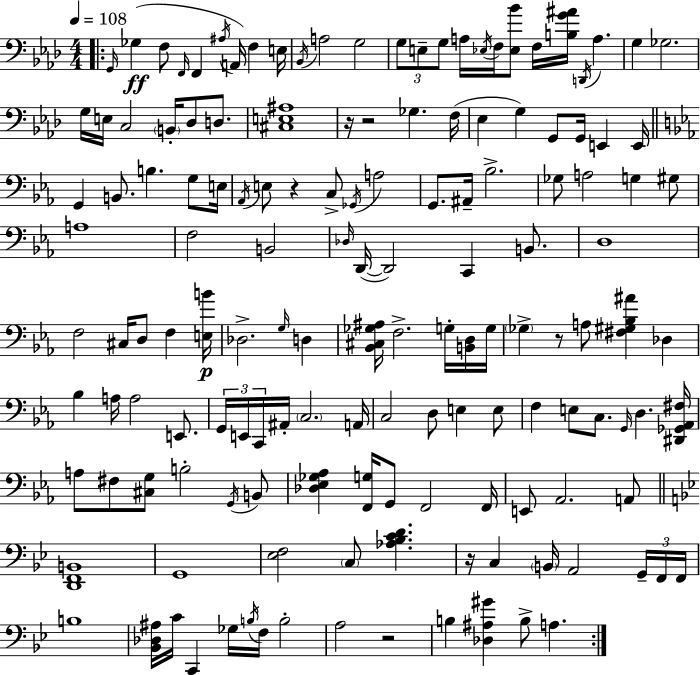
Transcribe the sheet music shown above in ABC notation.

X:1
T:
M:4/4
L:1/8
Q:1/4=108
K:Ab clef=bass
|: {G,,/2} (!ff!_G,2 F, {F,,/2} F,,2 {/^A,/2} =A,,/2) F,2 =E,/2 | {/B,,/2} =A,4 G,4 | (3G, !tenuto!=E, G, =A,/2 {/_E,/2} F,/2 [_E,B] F,/2 [=B,G^A]/2 {/=D,,/2} =A,3 | G,2 _G,6 |
G,/2 =E,/2 C,4 .=B,,/2 D, =D,3/2 | [^C,=E,^A,]8 | z/2 z4 _G,3 (F,/2 | E,2 G,2) G,, G,,/2 =E,,2 =E,,/2 ||
K:Eb clef=bass
G,,2 =B,,3/2 =B,3 G, =E,/2 | {/A,,/2} =E, z2 !accent!C, {/_G,,/2} =A,4 | G,,3/2 !tenuto!^A,,/2 !accent!B,6 | _G, =A,4 =G,2 ^G, |
=A,8 | F,4 =B,,4 | {_D,/2} (=D,,/2- =D,,4) C,,2 =B,,3/2 | D,8 |
F,4 ^C,/2 D, F,2 !p![=E,=B]/2 | !accent!_D,6 {G,/2} =D,2 | [B,,^C,_G,^A,]/2 !accent!F,6 .=G,/2 [=B,,D,]/2 =G,/2 | !accent!_G,2 z =A, [^F,^G,B,^A]2 _D,2 |
B,2 =A,/2 =A,4 =E,,3/2 | (3G,,/2 =E,,/2 C,,/2 .^A,,/2 C,6 =A,,/2 | C,4 D, =E,2 =E, | F,2 =E, C,3/2 {G,,/2} D,3 [^D,,_G,,A,,^F,]/2 |
=A, ^F, [^C,G,] .=B,4 {/G,,/2} =B,, | [_D,E,_G,A,]2 [F,,=G,]/2 =G,, F,,4 F,,/2 | =E,, A,,6 =A,, ||
K:Bb clef=bass
[D,,F,,=B,,]8 | G,,8 | [E,F,]4 C, [_A,B,CD]3 | z/2 C,2 =B,,/2 A,,4 (3!tenuto!G,,/2 F,,/2 F,,/2 |
=B,8 | [B,,_D,^A,]/2 C/2 C,,2 _G,/2 {/=B,/2} F,/2 .=B,4 | A,4 z4 | =B,2 [_D,^A,^G]2 !accent!=B, =A,3 :|